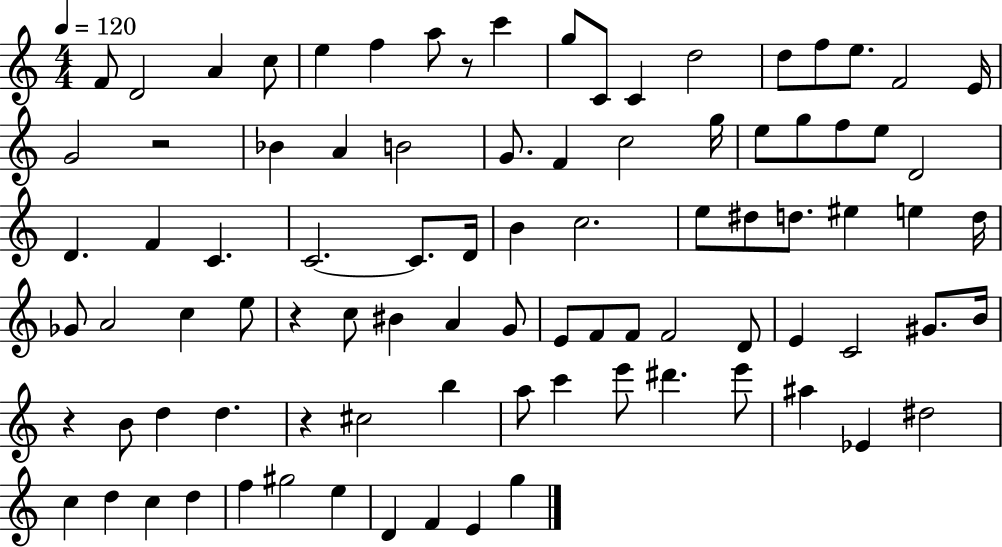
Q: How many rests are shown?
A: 5